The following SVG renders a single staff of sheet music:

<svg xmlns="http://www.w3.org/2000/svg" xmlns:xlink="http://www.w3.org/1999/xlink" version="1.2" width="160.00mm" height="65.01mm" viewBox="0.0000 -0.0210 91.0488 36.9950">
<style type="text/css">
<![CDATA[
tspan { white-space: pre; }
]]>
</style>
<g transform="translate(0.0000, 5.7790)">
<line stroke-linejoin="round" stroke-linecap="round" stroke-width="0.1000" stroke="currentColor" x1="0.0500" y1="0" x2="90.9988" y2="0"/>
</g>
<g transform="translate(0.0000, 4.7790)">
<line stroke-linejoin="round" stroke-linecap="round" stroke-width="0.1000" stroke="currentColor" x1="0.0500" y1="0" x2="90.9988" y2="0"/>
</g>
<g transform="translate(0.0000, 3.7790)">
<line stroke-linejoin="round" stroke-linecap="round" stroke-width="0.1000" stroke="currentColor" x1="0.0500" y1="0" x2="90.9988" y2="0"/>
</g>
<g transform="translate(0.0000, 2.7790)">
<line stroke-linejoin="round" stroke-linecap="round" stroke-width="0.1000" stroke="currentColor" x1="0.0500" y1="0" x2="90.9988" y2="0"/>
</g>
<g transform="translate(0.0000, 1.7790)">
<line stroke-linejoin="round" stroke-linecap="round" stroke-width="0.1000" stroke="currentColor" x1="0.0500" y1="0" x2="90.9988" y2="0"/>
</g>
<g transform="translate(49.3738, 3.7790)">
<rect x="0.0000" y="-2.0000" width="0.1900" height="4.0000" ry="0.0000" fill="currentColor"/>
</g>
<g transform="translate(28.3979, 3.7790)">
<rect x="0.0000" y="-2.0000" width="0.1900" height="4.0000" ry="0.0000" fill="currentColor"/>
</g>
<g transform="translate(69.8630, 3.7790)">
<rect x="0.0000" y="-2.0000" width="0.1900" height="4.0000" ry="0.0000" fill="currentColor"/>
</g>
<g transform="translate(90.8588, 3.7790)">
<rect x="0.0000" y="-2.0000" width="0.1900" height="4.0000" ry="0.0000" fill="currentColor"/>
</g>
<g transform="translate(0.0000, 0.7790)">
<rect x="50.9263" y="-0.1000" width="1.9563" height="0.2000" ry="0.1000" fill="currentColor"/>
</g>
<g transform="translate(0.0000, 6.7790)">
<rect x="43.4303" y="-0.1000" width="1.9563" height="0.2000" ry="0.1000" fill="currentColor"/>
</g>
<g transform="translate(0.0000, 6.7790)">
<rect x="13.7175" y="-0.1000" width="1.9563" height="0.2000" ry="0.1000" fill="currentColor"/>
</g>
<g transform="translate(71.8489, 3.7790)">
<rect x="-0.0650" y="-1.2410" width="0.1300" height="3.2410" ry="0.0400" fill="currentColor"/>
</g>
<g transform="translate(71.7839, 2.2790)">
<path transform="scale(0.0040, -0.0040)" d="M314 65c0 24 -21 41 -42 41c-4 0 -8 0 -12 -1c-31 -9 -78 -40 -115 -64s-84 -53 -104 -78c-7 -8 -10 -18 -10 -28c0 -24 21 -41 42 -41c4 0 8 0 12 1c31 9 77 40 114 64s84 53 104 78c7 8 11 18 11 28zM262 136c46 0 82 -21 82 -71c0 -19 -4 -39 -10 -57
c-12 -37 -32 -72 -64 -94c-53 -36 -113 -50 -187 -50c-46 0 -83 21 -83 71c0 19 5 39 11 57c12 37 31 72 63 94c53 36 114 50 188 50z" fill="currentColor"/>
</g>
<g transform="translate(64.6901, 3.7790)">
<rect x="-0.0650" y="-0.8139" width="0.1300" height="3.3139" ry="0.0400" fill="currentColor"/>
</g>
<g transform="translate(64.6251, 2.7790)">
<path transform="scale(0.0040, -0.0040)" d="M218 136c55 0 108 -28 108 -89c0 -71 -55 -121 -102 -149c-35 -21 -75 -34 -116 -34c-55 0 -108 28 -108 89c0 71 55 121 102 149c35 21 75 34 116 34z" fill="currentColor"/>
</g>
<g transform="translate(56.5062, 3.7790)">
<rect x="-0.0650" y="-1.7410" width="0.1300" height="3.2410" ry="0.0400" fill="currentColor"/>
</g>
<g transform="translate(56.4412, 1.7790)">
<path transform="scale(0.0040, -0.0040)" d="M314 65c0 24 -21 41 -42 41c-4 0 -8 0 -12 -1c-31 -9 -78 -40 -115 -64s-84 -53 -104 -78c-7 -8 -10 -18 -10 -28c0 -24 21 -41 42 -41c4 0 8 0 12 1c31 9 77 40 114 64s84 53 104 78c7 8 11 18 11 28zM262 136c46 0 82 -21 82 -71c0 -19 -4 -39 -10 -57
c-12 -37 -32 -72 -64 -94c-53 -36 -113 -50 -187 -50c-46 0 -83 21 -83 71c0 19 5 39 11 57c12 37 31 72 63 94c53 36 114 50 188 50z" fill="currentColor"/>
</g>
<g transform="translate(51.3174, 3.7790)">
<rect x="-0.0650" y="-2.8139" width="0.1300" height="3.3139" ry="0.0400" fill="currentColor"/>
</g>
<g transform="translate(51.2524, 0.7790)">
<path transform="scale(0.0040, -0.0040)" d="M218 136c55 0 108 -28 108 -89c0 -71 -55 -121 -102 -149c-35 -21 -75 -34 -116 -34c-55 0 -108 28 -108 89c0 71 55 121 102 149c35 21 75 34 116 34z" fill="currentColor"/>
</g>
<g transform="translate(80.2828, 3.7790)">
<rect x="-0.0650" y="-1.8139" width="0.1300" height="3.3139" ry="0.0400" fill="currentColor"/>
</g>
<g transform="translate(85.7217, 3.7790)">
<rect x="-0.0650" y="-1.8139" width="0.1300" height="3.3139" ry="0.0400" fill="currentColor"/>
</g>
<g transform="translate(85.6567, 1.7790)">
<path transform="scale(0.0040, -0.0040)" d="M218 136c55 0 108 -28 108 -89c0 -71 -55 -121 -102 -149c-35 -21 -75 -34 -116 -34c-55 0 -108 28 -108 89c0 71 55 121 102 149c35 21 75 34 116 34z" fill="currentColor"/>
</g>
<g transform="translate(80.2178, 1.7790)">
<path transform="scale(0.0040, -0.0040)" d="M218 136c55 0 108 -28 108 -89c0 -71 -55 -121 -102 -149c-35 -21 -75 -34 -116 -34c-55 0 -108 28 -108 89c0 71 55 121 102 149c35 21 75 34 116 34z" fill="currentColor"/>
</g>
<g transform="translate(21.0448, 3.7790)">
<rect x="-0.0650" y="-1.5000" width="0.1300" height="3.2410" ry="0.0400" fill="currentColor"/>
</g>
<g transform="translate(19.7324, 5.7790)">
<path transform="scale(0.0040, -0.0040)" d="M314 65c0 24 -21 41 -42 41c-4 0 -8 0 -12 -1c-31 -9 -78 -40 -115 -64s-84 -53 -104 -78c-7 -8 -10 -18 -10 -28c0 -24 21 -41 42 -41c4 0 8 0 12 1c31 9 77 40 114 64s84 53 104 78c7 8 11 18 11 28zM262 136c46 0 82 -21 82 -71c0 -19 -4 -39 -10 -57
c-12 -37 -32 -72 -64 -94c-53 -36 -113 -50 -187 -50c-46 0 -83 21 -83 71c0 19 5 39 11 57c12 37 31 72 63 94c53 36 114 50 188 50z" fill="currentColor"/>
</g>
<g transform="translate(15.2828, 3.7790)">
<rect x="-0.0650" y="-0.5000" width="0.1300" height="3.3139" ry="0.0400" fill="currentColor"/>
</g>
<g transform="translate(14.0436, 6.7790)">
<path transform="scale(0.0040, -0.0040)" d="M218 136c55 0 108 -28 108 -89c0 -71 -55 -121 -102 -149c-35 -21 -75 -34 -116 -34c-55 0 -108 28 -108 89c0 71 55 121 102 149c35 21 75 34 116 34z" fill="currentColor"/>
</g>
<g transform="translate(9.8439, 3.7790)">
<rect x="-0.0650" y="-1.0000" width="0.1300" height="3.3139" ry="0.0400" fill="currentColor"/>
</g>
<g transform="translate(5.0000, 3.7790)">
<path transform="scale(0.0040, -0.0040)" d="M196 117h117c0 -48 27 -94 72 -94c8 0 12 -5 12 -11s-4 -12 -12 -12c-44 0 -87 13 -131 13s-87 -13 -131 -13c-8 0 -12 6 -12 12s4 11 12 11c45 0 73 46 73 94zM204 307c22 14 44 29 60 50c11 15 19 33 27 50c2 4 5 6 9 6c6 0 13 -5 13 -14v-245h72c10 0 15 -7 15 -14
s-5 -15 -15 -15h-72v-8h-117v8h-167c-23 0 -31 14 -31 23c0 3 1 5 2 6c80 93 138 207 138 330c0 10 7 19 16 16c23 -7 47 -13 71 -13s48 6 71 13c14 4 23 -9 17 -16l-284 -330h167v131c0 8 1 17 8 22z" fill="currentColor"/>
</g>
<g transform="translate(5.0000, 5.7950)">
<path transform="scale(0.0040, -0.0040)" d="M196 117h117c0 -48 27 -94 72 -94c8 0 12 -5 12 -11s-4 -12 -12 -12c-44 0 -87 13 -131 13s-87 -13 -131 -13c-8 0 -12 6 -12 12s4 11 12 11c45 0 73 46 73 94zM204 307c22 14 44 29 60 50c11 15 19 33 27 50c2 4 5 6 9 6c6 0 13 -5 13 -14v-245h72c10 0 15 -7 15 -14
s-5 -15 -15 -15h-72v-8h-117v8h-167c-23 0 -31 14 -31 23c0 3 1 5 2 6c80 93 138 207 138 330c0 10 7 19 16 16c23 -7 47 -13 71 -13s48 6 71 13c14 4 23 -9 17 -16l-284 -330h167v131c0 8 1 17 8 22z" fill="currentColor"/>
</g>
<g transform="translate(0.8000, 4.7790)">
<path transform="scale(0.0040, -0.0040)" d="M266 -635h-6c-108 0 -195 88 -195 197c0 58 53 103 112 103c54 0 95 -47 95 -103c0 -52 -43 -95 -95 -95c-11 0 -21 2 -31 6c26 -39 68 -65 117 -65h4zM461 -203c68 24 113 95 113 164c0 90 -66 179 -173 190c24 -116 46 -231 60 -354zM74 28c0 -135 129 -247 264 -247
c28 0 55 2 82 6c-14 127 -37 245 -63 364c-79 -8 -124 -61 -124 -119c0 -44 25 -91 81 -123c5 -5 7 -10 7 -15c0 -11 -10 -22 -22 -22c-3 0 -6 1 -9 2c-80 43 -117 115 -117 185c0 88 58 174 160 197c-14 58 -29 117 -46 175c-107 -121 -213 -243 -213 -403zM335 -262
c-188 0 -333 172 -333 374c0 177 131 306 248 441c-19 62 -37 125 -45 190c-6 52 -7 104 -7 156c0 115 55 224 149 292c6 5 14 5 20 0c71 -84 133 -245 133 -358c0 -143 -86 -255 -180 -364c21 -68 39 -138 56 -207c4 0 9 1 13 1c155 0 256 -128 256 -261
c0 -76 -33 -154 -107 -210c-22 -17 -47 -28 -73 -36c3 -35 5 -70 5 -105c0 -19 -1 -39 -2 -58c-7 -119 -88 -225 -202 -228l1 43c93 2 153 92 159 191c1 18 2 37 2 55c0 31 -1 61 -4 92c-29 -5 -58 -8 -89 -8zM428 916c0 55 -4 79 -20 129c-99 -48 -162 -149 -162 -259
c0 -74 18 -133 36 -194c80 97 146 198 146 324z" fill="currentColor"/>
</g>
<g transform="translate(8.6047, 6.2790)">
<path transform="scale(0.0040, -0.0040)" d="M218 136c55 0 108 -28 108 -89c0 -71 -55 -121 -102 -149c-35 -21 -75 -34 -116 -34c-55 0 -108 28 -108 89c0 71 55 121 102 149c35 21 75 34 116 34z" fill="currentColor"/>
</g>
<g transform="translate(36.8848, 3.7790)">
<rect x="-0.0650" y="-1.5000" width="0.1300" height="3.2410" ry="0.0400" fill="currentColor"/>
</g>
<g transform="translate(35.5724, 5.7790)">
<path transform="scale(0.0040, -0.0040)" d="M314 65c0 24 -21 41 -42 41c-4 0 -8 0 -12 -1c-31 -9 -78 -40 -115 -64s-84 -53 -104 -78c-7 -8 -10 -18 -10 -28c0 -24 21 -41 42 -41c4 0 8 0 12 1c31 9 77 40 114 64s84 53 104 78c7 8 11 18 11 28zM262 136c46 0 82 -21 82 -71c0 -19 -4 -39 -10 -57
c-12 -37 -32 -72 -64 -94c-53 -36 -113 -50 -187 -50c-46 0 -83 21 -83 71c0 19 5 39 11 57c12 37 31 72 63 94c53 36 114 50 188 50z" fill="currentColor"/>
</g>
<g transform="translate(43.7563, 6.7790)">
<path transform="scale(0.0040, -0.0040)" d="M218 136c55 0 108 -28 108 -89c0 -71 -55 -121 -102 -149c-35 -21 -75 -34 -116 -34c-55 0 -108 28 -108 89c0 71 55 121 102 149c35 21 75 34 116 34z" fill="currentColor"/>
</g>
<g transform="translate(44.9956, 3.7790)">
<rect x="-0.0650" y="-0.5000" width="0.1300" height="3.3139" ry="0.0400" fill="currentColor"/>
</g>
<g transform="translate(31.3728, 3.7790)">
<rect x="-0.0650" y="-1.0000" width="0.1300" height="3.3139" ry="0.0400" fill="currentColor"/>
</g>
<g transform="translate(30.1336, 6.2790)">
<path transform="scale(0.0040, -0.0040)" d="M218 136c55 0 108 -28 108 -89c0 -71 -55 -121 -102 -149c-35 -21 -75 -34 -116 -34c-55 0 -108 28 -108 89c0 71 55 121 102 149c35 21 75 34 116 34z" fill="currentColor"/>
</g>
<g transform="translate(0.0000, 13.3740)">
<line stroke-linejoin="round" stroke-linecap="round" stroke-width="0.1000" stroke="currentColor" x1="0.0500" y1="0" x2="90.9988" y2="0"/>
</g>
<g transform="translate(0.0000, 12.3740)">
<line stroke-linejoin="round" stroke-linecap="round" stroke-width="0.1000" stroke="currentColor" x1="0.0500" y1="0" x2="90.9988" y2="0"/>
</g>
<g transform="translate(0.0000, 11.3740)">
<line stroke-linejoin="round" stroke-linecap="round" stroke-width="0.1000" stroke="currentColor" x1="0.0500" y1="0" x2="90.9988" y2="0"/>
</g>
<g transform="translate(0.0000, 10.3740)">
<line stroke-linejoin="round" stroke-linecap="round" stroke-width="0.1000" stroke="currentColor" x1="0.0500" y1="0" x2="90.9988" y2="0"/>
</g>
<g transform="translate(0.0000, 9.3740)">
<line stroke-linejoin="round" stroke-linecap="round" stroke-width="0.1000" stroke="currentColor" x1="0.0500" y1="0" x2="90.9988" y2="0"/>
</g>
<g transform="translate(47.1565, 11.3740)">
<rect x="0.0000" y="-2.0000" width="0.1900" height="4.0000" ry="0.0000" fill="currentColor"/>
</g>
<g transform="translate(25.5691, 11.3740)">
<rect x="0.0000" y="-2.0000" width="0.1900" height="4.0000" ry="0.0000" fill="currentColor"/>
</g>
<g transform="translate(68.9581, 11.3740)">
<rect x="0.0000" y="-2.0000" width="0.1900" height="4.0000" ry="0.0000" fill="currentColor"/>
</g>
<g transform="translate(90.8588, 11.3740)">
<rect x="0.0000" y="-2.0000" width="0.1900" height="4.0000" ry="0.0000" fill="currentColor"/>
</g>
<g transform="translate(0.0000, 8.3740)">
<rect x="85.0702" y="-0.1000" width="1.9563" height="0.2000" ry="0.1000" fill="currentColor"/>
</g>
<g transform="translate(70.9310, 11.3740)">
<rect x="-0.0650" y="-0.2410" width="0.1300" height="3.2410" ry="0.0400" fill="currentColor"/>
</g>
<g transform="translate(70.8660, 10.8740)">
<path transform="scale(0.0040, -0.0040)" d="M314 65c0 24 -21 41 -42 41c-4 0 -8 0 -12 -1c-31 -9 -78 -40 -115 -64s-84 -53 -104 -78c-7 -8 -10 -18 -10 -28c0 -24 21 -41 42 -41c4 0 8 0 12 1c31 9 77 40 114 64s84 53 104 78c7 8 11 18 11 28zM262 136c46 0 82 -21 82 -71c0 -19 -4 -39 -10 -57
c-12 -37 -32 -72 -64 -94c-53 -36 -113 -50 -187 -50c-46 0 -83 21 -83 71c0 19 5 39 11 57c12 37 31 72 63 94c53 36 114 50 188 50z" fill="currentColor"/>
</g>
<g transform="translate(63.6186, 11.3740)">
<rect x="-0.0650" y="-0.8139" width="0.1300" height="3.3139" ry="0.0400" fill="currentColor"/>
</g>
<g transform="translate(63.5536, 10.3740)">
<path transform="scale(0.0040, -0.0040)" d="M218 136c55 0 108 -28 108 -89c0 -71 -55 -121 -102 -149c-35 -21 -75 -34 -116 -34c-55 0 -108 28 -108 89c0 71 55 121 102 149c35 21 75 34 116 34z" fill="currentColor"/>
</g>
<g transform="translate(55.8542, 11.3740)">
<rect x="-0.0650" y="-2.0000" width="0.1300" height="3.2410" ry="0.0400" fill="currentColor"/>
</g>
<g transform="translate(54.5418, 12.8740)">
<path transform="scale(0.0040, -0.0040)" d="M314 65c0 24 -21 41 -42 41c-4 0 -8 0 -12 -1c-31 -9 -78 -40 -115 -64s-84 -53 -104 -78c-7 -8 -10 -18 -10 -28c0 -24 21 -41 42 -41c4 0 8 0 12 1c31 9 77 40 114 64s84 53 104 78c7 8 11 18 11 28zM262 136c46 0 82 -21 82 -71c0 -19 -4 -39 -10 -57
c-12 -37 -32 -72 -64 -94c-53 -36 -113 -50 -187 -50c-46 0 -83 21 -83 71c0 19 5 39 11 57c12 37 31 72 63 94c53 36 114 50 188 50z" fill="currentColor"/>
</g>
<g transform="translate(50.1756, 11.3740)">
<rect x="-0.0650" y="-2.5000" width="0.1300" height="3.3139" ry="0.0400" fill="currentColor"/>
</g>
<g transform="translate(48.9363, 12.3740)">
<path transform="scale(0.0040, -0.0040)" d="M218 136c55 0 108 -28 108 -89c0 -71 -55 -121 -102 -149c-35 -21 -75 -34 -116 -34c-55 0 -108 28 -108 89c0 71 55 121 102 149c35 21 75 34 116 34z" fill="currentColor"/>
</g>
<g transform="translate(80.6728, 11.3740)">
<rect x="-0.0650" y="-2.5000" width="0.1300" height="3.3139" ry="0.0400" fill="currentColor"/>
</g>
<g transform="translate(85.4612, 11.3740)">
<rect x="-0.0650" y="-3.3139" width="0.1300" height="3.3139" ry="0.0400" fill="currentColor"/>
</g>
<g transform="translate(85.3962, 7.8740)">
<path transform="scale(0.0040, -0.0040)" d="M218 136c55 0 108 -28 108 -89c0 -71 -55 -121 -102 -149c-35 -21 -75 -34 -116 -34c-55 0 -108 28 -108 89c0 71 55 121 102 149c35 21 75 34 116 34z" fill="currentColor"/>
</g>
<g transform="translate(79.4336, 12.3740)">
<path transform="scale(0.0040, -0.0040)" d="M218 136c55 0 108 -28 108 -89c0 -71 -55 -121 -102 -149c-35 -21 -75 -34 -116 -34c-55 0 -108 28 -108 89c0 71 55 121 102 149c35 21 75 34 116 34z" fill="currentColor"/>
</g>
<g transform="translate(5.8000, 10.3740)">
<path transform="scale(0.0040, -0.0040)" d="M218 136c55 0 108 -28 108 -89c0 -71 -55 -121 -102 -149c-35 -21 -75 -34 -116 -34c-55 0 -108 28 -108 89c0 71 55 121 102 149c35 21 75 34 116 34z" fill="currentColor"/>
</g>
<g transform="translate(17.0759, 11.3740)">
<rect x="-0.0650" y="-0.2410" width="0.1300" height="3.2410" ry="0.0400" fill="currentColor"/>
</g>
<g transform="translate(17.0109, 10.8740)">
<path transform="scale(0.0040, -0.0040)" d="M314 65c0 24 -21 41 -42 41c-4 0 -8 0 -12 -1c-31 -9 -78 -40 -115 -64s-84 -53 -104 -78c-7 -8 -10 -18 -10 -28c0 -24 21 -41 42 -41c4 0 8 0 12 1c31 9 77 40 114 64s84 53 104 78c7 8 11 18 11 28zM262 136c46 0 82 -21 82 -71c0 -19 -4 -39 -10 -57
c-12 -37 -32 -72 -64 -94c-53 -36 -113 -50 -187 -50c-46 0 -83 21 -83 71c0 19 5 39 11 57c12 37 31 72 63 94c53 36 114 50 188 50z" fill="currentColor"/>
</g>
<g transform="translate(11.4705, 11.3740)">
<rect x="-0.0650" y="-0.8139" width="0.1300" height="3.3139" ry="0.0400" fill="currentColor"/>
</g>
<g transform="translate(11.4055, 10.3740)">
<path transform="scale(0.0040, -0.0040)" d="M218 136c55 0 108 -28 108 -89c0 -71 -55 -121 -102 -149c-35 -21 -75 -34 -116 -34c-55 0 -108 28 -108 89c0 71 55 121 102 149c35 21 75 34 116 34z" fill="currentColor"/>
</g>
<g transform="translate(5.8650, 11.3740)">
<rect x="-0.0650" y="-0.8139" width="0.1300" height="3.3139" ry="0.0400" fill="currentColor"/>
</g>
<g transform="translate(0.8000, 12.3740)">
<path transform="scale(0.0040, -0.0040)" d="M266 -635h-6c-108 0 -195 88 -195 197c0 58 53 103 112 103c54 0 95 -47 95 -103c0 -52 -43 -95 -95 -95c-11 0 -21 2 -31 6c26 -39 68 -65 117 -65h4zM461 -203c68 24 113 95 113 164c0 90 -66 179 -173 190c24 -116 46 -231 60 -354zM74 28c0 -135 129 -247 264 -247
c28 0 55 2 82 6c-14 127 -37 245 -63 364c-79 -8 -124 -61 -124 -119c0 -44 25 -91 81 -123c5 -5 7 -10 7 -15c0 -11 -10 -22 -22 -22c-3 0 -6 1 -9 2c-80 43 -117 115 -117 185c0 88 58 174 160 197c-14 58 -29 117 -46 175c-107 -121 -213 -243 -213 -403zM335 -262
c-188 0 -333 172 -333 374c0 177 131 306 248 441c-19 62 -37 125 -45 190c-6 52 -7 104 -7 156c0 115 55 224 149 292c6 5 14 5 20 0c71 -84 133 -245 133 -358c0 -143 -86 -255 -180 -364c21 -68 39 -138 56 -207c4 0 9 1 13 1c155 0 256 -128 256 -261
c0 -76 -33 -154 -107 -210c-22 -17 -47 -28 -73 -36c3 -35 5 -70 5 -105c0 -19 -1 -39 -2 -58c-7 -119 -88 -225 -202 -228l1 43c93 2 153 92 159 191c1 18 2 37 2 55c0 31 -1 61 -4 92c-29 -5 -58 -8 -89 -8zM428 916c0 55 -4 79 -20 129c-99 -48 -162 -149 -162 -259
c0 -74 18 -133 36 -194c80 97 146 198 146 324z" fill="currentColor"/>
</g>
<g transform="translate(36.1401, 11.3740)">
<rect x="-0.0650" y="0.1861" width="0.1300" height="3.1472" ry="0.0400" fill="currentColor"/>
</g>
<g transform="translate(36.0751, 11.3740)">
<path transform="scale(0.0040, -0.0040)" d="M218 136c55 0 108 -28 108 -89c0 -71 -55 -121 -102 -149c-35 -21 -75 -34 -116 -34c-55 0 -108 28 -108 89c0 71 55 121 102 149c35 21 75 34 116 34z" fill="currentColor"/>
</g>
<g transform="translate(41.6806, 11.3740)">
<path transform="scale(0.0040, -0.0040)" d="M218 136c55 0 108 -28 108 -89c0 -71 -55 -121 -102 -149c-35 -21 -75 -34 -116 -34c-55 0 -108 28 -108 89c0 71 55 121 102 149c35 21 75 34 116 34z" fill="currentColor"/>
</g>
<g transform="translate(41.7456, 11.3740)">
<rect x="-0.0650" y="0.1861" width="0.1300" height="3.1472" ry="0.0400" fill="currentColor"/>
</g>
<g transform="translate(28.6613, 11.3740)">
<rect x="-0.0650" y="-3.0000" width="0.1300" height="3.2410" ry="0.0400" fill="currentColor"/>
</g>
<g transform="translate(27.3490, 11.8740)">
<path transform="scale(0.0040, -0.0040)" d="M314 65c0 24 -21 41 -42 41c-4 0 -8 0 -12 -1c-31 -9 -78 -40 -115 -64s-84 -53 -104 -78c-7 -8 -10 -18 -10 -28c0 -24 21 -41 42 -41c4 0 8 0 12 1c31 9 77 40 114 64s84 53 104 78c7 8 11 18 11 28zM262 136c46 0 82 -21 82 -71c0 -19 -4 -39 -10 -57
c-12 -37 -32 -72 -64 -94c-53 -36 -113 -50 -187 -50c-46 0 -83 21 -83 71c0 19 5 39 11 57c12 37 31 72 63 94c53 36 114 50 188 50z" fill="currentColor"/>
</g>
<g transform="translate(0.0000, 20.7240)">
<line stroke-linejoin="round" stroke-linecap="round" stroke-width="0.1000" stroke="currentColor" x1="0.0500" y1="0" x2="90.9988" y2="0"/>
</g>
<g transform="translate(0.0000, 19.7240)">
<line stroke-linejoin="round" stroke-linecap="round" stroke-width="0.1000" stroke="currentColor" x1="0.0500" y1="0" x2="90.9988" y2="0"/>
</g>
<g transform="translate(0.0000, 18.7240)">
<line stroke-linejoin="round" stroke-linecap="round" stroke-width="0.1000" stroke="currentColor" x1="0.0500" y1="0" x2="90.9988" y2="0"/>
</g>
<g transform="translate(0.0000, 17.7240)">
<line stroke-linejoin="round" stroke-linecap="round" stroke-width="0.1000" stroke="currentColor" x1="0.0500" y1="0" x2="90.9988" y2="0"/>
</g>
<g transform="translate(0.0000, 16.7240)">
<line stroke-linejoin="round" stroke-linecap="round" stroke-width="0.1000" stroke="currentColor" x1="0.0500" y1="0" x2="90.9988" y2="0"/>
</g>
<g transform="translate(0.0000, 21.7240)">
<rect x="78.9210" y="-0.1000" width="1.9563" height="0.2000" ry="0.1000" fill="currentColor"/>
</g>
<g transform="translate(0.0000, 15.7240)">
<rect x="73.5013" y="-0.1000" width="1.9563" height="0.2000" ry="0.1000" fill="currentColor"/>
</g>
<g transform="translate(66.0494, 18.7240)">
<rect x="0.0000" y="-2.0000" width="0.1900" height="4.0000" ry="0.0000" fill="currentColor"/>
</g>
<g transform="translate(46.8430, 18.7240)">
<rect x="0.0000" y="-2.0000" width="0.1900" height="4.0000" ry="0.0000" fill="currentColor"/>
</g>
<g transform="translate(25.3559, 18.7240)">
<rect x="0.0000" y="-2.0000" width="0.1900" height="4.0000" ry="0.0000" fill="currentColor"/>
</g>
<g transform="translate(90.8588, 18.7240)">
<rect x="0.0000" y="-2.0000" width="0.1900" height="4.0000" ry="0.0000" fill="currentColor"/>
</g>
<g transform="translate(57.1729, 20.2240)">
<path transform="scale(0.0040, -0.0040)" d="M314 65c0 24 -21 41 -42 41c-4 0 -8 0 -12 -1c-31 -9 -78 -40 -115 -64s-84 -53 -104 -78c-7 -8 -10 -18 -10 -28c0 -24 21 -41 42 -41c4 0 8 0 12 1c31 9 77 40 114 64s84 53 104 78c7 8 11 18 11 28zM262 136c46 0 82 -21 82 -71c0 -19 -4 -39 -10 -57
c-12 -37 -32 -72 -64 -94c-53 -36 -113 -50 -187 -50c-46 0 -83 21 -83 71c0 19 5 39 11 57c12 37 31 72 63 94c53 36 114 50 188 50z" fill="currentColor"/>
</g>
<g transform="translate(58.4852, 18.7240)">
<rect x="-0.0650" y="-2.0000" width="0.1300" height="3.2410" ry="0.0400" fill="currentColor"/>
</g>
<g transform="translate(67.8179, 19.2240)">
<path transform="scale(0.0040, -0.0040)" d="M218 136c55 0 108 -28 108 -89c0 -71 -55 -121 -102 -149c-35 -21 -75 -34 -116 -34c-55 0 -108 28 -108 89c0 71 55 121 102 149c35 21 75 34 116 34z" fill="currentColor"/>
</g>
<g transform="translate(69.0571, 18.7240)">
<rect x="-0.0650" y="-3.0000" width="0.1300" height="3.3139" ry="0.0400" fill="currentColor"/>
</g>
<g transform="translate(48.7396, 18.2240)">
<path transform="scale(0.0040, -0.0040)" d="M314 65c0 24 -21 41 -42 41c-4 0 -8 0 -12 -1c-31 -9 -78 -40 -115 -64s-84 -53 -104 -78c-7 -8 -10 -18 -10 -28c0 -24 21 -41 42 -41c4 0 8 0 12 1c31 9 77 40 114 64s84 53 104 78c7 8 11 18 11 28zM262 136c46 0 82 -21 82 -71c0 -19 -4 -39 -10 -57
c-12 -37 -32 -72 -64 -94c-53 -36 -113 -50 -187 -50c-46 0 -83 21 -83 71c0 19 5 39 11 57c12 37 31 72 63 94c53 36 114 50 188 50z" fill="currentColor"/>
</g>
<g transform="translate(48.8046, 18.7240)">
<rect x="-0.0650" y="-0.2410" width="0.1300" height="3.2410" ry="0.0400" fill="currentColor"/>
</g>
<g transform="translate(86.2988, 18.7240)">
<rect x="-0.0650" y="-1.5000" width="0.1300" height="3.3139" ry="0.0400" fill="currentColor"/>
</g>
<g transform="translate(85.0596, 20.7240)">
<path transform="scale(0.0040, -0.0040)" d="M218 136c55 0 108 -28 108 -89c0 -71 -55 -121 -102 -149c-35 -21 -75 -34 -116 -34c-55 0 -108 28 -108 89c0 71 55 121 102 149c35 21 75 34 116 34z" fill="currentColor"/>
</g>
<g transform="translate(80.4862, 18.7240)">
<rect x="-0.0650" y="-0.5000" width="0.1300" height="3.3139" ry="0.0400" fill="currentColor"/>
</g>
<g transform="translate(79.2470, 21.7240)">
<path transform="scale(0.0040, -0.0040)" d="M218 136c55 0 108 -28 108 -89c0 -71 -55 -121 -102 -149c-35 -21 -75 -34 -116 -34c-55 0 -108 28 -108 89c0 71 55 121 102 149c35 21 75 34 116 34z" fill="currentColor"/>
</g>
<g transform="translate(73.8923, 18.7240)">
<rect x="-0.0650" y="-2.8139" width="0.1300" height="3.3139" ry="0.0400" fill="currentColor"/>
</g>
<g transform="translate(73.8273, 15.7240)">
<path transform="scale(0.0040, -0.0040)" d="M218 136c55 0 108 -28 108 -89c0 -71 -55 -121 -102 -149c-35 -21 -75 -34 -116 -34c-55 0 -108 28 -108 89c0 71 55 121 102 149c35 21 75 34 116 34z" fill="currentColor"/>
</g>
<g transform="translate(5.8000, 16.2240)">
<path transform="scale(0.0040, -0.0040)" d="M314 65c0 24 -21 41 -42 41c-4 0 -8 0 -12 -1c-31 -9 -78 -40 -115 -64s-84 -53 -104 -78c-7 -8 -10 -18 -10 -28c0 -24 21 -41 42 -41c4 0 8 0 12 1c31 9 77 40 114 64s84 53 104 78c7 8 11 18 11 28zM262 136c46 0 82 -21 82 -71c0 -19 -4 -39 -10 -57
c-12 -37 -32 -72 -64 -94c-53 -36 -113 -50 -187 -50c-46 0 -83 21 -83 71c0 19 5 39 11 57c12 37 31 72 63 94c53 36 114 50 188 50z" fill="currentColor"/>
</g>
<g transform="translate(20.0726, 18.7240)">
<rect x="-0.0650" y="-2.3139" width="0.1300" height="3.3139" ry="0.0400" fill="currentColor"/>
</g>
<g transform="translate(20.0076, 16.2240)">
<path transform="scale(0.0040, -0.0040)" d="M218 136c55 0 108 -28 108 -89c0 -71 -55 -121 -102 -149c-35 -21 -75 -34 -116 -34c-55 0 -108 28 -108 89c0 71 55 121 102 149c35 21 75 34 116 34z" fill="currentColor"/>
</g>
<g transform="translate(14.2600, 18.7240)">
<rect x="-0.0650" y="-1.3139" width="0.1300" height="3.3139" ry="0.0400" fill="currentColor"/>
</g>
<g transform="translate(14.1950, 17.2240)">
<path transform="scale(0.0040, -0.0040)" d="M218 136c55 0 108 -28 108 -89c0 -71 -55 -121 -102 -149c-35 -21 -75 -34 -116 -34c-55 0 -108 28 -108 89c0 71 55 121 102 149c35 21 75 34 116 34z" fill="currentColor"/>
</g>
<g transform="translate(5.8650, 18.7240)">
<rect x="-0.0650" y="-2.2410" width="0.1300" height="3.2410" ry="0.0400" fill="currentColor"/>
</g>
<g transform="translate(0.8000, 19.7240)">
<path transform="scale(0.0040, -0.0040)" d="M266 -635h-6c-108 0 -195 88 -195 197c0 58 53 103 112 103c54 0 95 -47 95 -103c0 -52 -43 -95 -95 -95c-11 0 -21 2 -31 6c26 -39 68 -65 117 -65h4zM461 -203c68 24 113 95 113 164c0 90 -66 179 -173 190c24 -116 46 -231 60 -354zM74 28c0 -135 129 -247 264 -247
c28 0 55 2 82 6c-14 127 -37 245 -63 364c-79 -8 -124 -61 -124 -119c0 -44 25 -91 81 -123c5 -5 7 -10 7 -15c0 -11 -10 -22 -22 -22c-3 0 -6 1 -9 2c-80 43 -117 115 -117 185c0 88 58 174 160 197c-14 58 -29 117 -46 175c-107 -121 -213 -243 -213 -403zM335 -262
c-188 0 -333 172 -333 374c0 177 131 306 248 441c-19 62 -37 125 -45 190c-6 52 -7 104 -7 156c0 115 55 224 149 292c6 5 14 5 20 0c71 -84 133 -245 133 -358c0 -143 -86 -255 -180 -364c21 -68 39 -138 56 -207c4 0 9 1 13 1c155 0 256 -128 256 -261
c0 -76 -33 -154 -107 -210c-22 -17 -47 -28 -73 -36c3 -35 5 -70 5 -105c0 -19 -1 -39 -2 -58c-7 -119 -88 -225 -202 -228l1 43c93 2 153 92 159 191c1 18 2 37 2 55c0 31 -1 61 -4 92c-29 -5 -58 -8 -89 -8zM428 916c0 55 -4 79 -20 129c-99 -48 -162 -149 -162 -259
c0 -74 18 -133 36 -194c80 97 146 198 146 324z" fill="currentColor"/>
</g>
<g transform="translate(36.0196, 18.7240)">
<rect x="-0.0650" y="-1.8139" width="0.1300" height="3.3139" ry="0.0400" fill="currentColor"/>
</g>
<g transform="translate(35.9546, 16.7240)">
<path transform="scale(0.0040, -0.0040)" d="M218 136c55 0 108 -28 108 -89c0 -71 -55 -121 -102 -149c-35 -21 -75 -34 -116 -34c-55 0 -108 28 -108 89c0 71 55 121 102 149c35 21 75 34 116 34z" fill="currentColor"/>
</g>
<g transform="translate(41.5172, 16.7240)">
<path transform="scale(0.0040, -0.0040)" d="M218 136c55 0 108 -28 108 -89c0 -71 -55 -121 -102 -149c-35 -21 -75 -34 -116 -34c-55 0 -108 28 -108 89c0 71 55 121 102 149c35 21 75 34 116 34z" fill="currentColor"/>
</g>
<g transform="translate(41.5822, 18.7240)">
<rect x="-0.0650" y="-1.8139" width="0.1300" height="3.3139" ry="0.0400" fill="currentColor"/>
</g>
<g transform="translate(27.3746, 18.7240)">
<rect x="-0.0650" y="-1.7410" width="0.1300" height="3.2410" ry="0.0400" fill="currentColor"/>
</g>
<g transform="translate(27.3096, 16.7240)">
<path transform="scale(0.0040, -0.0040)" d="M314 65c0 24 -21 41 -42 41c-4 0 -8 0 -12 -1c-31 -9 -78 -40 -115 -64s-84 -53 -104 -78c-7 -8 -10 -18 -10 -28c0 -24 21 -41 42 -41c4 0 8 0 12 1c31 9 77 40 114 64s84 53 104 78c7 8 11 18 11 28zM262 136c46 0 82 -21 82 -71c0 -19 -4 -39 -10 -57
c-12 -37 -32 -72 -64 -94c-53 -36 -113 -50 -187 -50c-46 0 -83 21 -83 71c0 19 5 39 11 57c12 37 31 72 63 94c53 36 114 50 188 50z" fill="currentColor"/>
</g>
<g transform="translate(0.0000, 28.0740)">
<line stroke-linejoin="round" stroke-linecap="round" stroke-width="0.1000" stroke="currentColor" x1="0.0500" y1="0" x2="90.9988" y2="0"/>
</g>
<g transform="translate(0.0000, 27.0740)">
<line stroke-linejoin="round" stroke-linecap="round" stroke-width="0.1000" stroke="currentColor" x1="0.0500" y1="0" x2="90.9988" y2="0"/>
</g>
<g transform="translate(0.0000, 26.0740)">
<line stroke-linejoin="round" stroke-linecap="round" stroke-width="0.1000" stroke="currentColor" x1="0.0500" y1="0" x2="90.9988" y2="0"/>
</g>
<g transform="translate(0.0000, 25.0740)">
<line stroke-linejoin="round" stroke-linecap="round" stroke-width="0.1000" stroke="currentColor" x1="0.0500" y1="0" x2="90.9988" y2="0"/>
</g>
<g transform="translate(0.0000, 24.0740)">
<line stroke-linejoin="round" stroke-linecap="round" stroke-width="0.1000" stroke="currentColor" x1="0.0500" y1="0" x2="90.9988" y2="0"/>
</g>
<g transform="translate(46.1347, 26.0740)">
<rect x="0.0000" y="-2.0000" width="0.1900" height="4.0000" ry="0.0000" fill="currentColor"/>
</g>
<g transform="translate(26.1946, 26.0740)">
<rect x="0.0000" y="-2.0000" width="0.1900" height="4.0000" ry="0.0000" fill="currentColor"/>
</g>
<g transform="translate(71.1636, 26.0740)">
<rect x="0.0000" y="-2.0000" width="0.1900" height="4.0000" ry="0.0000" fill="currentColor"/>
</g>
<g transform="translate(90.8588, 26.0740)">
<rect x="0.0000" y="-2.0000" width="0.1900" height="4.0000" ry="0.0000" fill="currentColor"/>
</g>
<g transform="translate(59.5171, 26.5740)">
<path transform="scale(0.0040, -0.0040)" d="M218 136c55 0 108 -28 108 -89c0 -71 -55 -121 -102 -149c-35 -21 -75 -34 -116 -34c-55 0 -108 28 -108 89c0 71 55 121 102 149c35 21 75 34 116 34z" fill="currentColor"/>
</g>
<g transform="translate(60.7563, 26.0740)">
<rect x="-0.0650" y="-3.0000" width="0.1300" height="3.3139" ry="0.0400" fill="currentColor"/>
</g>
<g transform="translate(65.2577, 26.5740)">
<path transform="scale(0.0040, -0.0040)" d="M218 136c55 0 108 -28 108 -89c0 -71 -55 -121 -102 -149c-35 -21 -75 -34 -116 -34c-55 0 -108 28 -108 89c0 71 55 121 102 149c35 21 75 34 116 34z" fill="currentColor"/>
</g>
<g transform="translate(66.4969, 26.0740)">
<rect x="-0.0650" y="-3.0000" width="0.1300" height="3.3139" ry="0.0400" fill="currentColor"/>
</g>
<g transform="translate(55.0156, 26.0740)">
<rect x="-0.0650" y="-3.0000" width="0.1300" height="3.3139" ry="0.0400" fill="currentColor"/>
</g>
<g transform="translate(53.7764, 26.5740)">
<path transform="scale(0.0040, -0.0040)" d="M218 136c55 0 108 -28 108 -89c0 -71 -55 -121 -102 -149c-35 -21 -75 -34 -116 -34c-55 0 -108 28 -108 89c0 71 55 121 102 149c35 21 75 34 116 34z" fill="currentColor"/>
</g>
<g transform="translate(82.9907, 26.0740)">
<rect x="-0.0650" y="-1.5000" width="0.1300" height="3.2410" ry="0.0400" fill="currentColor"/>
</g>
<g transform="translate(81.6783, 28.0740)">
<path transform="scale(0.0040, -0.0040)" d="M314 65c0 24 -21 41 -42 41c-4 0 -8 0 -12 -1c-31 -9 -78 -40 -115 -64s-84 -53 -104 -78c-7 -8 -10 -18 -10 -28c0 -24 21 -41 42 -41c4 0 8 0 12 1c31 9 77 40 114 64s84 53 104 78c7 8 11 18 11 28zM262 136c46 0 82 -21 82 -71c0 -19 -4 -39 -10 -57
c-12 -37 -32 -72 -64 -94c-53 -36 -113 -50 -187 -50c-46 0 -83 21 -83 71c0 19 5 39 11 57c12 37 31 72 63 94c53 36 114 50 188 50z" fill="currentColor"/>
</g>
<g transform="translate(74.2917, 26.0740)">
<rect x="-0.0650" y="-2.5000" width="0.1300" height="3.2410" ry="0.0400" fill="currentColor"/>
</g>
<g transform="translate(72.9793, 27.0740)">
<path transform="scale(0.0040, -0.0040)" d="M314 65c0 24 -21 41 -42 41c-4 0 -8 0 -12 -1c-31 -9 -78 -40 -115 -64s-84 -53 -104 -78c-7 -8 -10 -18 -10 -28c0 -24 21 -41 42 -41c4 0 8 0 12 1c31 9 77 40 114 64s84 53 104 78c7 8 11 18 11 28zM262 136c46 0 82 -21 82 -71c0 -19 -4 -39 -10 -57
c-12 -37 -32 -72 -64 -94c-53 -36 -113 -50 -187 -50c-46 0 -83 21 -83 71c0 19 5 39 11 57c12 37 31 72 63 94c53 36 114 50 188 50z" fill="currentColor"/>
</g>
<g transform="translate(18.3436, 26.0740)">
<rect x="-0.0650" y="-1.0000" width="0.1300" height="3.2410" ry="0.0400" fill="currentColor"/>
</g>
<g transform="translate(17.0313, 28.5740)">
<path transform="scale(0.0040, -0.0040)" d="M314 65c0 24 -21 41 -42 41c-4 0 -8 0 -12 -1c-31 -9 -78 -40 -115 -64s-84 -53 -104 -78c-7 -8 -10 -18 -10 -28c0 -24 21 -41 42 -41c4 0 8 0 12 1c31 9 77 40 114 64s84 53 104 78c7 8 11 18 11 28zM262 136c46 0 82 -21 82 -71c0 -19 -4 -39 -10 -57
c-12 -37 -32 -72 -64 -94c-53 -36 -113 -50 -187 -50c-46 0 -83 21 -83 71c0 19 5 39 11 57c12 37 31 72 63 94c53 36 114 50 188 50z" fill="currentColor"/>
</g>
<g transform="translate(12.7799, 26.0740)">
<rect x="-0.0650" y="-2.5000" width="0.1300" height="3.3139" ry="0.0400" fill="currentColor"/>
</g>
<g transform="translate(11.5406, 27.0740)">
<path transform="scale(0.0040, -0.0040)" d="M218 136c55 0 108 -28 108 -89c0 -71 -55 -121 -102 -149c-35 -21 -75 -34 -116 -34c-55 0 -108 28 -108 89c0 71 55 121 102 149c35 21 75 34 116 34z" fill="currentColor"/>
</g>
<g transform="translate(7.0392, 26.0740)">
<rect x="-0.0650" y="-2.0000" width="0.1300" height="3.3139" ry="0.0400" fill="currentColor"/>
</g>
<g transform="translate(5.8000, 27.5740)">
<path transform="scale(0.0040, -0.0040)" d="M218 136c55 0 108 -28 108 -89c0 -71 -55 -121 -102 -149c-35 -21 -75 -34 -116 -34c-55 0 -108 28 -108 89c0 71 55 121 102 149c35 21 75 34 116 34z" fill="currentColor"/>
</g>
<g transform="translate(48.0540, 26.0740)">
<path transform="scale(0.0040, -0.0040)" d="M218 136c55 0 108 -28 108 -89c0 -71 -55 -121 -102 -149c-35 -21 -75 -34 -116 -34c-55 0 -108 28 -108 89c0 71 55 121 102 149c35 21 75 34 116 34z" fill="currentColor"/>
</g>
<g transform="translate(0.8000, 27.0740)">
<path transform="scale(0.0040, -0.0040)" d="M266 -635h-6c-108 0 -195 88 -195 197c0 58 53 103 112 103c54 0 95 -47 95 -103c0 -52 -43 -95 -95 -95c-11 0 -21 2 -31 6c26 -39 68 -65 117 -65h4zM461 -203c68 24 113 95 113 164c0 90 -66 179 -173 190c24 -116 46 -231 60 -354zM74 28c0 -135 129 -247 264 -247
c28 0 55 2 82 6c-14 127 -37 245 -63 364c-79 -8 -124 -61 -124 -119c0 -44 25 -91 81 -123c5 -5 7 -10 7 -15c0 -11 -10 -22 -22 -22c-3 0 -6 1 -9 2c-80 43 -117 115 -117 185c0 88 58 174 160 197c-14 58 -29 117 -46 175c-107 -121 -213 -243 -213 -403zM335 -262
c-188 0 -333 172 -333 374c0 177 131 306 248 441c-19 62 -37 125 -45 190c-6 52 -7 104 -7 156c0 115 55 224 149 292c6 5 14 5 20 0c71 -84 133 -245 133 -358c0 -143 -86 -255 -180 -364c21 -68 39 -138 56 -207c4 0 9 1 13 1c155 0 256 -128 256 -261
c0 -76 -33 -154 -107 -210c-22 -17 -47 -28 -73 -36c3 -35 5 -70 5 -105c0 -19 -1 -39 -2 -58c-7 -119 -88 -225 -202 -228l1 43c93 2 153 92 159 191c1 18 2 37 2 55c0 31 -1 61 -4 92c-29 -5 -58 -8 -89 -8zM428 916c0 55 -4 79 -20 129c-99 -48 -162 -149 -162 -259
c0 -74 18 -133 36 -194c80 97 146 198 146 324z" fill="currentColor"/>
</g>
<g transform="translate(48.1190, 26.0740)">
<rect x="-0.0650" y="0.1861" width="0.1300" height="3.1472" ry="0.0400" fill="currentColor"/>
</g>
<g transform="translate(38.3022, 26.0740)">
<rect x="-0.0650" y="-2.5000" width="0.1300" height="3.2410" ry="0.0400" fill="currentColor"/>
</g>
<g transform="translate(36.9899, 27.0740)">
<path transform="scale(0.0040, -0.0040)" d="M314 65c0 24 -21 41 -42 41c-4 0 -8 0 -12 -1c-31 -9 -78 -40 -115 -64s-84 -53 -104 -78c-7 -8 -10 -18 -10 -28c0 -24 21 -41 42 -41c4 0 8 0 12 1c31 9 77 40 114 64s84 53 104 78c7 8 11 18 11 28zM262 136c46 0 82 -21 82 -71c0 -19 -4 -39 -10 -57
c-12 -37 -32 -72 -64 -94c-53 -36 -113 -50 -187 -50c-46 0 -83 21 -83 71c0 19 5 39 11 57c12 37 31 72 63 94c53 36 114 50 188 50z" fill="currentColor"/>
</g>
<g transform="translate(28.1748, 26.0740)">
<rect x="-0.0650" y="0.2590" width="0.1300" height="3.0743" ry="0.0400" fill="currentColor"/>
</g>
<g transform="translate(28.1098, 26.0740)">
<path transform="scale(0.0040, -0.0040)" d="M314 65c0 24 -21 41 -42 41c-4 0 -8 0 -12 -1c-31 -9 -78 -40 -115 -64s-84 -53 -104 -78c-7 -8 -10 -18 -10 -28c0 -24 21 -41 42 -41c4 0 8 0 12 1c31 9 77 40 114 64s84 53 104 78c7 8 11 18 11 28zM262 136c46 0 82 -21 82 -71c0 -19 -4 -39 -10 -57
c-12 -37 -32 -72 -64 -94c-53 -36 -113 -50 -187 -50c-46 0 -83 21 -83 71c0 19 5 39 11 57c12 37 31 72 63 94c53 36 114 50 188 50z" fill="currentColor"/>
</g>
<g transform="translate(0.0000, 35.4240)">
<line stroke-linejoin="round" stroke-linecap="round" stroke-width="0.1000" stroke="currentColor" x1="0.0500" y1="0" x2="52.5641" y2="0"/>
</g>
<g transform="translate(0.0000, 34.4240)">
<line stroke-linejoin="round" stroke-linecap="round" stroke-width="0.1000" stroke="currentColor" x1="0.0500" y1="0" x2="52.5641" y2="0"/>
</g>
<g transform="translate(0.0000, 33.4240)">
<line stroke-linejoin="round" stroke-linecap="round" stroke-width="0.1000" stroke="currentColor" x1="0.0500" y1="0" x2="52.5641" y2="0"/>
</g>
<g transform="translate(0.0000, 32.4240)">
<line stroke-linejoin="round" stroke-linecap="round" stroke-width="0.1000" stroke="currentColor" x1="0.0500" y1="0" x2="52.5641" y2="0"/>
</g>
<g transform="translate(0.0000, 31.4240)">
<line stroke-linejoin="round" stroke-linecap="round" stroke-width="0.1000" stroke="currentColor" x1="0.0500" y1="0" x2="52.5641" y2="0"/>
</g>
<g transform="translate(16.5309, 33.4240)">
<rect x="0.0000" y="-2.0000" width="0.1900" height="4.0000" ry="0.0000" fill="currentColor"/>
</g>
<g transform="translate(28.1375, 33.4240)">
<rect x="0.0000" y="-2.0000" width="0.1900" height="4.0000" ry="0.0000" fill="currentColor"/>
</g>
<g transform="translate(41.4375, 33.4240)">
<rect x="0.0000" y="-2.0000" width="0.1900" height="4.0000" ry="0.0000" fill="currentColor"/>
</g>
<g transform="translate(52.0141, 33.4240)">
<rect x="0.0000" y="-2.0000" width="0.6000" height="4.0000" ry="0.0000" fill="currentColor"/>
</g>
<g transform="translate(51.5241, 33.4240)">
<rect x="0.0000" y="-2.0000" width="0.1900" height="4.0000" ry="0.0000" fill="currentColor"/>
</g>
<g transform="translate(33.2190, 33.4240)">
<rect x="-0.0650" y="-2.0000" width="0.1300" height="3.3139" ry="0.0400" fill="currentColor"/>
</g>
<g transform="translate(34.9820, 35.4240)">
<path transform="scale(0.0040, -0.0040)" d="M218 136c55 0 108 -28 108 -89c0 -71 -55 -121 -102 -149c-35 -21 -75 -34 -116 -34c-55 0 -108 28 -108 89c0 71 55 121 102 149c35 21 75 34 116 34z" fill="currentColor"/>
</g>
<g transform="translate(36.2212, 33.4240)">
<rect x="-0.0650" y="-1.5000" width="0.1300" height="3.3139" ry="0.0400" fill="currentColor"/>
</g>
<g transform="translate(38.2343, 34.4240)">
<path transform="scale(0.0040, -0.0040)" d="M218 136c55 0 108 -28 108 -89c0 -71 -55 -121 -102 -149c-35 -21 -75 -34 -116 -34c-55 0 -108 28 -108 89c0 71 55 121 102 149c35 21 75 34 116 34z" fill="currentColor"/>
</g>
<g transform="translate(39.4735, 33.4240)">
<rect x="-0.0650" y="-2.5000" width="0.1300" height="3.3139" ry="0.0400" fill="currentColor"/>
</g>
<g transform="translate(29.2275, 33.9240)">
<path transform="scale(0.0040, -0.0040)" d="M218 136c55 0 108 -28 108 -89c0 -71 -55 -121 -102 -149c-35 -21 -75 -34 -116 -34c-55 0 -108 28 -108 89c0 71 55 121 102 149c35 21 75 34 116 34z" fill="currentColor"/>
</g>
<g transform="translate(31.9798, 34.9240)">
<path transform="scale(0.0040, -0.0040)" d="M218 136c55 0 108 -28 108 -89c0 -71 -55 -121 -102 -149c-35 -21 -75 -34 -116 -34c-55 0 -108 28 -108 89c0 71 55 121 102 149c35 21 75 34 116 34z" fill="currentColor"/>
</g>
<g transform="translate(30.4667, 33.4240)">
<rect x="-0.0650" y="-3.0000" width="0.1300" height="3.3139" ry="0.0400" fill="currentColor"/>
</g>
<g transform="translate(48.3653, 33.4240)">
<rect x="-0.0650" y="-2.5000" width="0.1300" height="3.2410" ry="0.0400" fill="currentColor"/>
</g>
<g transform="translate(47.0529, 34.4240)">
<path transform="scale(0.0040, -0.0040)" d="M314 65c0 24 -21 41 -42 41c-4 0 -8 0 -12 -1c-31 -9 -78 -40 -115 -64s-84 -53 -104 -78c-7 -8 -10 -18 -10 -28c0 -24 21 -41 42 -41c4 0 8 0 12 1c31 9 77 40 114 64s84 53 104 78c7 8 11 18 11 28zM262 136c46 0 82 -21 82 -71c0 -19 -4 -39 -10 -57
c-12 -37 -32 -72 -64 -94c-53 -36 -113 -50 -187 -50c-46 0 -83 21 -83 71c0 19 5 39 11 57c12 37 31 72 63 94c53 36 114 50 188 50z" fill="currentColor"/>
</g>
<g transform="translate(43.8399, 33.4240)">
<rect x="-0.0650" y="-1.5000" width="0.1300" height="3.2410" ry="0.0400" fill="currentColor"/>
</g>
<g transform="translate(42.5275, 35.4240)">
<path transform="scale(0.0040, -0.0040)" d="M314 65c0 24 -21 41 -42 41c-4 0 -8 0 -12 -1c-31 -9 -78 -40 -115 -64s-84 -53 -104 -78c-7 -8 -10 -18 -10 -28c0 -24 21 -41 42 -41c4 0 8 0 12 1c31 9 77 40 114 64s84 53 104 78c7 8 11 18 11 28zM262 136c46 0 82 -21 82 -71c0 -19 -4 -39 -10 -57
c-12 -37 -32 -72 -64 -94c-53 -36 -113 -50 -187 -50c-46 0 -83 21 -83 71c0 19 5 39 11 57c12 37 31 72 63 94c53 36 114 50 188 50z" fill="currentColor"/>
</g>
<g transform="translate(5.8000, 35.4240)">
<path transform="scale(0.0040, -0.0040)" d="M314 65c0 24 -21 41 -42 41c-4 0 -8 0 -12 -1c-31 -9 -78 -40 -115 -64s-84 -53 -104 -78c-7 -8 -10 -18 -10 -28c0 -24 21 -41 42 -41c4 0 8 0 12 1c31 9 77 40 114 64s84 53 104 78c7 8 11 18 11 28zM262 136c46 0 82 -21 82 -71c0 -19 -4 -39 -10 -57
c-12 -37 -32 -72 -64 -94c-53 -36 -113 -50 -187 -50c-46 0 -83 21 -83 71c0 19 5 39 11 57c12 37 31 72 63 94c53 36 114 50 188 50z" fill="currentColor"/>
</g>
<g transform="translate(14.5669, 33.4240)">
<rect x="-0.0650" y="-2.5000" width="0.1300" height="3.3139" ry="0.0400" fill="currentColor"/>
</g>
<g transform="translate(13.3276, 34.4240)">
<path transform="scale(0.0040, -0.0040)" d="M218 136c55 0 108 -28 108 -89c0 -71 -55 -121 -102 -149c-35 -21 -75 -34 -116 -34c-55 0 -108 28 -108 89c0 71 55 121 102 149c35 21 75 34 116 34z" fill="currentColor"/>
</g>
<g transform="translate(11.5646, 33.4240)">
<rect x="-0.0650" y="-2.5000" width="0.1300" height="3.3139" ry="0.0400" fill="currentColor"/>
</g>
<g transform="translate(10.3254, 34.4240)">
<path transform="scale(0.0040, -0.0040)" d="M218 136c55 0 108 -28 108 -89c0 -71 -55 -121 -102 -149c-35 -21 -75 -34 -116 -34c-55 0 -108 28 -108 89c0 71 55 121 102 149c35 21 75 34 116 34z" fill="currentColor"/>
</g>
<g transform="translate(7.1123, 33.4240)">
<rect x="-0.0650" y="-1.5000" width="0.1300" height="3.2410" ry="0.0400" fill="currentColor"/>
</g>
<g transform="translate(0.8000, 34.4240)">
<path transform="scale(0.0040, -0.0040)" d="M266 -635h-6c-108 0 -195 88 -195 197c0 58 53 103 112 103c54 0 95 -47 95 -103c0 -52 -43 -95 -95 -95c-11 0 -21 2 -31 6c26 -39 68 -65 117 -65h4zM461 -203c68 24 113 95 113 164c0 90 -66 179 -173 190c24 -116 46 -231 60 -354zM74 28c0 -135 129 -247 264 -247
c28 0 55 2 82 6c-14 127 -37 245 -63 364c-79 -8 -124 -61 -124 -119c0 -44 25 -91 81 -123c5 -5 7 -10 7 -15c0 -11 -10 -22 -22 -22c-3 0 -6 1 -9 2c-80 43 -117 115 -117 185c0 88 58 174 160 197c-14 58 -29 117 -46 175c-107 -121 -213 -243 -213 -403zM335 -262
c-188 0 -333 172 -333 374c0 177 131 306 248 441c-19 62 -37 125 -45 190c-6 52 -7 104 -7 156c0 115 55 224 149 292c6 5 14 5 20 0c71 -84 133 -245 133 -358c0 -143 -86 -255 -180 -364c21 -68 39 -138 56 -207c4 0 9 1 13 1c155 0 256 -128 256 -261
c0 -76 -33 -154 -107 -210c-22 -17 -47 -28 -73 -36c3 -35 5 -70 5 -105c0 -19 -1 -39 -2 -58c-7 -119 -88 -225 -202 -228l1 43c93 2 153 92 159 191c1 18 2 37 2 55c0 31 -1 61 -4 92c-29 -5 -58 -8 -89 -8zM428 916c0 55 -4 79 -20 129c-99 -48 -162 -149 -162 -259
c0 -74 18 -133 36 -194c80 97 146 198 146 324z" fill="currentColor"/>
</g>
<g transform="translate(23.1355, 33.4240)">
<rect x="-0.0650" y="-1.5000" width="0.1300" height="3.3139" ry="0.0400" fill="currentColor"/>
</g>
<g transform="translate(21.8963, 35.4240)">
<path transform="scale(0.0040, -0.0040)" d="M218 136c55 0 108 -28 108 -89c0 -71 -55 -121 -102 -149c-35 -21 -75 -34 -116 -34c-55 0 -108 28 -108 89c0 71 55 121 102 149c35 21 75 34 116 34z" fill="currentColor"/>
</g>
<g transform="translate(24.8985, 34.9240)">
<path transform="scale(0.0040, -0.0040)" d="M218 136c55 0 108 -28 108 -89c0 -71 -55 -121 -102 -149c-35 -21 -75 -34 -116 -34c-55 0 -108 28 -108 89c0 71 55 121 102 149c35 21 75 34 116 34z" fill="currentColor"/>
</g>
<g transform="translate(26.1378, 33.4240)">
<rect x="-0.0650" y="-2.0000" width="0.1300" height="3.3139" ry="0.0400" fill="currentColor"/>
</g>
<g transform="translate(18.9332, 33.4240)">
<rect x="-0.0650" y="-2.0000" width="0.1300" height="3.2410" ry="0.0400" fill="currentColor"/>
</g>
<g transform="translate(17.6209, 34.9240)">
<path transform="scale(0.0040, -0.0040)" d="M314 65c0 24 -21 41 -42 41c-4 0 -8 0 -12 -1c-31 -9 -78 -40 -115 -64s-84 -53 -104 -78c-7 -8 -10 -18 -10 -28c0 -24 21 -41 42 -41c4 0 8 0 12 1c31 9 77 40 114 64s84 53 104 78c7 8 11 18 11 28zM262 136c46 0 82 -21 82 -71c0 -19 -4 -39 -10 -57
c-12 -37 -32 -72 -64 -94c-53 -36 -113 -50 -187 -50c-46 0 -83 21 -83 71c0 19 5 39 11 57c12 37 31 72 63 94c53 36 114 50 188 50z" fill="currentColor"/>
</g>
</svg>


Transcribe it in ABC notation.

X:1
T:
M:4/4
L:1/8
K:C
D2 C2 E4 | D2 E4 C2 | a2 f4 d2 | e4 f2 f2 |
d2 d2 c4 | A4 B2 B2 | G2 F4 d2 | c4 G2 b2 |
g4 e2 g2 | f4 f2 f2 | c4 F4 | A2 a2 C2 E2 |
F2 G2 D4 | B4 G4 | B2 A2 A2 A2 | G4 E4 |
E4 G2 G2 | F4 E2 F2 | A2 F2 E2 G2 | E4 G4 |]